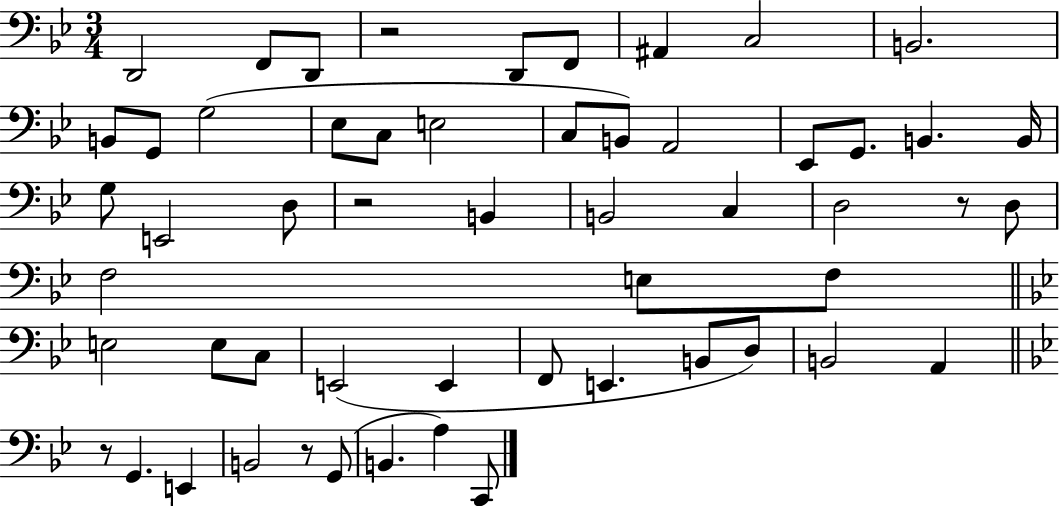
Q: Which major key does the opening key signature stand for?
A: Bb major